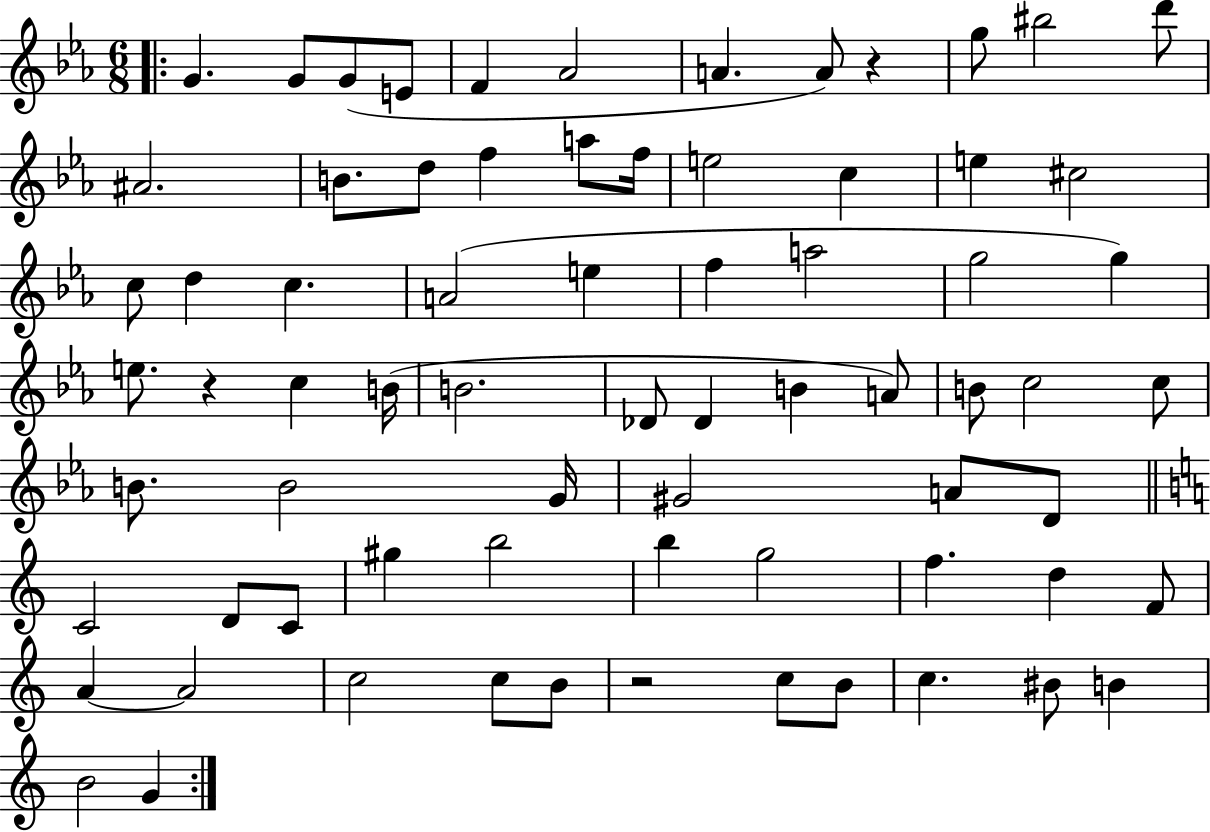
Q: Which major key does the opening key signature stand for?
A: Eb major